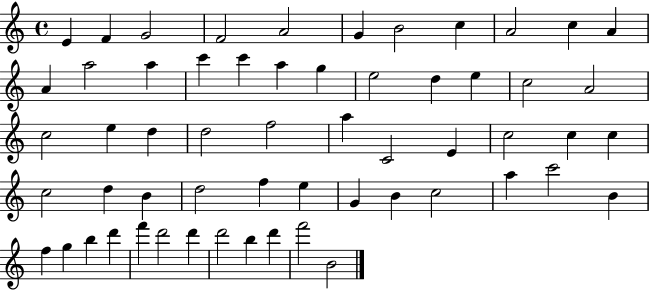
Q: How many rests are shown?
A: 0